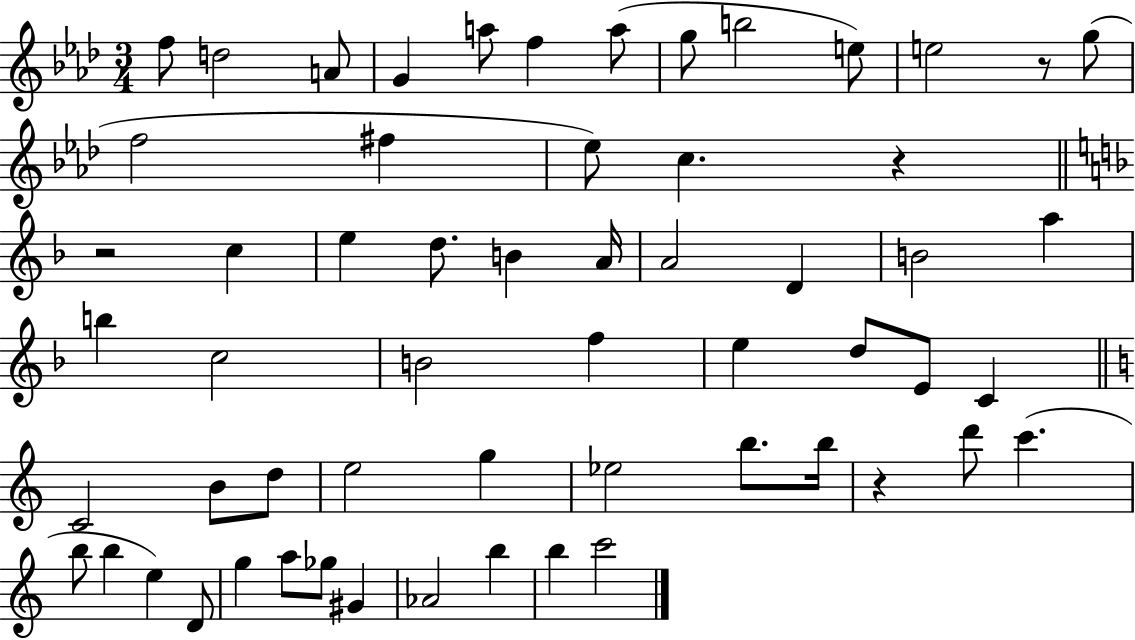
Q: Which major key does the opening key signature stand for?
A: Ab major